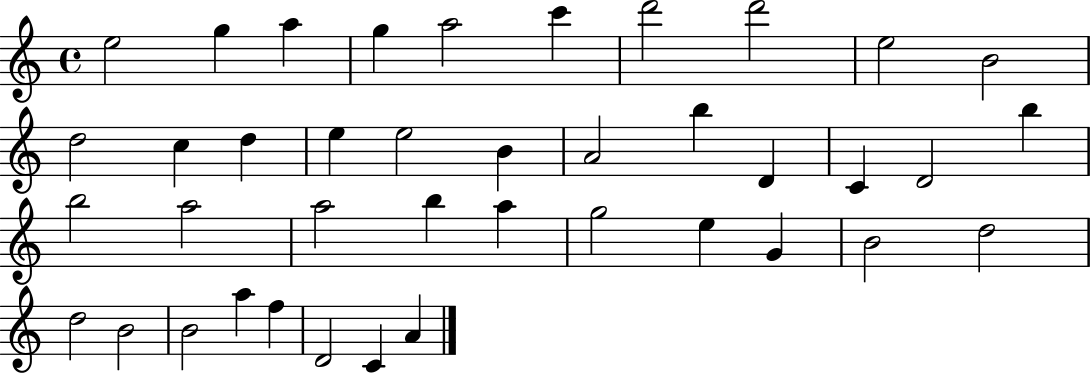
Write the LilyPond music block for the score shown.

{
  \clef treble
  \time 4/4
  \defaultTimeSignature
  \key c \major
  e''2 g''4 a''4 | g''4 a''2 c'''4 | d'''2 d'''2 | e''2 b'2 | \break d''2 c''4 d''4 | e''4 e''2 b'4 | a'2 b''4 d'4 | c'4 d'2 b''4 | \break b''2 a''2 | a''2 b''4 a''4 | g''2 e''4 g'4 | b'2 d''2 | \break d''2 b'2 | b'2 a''4 f''4 | d'2 c'4 a'4 | \bar "|."
}